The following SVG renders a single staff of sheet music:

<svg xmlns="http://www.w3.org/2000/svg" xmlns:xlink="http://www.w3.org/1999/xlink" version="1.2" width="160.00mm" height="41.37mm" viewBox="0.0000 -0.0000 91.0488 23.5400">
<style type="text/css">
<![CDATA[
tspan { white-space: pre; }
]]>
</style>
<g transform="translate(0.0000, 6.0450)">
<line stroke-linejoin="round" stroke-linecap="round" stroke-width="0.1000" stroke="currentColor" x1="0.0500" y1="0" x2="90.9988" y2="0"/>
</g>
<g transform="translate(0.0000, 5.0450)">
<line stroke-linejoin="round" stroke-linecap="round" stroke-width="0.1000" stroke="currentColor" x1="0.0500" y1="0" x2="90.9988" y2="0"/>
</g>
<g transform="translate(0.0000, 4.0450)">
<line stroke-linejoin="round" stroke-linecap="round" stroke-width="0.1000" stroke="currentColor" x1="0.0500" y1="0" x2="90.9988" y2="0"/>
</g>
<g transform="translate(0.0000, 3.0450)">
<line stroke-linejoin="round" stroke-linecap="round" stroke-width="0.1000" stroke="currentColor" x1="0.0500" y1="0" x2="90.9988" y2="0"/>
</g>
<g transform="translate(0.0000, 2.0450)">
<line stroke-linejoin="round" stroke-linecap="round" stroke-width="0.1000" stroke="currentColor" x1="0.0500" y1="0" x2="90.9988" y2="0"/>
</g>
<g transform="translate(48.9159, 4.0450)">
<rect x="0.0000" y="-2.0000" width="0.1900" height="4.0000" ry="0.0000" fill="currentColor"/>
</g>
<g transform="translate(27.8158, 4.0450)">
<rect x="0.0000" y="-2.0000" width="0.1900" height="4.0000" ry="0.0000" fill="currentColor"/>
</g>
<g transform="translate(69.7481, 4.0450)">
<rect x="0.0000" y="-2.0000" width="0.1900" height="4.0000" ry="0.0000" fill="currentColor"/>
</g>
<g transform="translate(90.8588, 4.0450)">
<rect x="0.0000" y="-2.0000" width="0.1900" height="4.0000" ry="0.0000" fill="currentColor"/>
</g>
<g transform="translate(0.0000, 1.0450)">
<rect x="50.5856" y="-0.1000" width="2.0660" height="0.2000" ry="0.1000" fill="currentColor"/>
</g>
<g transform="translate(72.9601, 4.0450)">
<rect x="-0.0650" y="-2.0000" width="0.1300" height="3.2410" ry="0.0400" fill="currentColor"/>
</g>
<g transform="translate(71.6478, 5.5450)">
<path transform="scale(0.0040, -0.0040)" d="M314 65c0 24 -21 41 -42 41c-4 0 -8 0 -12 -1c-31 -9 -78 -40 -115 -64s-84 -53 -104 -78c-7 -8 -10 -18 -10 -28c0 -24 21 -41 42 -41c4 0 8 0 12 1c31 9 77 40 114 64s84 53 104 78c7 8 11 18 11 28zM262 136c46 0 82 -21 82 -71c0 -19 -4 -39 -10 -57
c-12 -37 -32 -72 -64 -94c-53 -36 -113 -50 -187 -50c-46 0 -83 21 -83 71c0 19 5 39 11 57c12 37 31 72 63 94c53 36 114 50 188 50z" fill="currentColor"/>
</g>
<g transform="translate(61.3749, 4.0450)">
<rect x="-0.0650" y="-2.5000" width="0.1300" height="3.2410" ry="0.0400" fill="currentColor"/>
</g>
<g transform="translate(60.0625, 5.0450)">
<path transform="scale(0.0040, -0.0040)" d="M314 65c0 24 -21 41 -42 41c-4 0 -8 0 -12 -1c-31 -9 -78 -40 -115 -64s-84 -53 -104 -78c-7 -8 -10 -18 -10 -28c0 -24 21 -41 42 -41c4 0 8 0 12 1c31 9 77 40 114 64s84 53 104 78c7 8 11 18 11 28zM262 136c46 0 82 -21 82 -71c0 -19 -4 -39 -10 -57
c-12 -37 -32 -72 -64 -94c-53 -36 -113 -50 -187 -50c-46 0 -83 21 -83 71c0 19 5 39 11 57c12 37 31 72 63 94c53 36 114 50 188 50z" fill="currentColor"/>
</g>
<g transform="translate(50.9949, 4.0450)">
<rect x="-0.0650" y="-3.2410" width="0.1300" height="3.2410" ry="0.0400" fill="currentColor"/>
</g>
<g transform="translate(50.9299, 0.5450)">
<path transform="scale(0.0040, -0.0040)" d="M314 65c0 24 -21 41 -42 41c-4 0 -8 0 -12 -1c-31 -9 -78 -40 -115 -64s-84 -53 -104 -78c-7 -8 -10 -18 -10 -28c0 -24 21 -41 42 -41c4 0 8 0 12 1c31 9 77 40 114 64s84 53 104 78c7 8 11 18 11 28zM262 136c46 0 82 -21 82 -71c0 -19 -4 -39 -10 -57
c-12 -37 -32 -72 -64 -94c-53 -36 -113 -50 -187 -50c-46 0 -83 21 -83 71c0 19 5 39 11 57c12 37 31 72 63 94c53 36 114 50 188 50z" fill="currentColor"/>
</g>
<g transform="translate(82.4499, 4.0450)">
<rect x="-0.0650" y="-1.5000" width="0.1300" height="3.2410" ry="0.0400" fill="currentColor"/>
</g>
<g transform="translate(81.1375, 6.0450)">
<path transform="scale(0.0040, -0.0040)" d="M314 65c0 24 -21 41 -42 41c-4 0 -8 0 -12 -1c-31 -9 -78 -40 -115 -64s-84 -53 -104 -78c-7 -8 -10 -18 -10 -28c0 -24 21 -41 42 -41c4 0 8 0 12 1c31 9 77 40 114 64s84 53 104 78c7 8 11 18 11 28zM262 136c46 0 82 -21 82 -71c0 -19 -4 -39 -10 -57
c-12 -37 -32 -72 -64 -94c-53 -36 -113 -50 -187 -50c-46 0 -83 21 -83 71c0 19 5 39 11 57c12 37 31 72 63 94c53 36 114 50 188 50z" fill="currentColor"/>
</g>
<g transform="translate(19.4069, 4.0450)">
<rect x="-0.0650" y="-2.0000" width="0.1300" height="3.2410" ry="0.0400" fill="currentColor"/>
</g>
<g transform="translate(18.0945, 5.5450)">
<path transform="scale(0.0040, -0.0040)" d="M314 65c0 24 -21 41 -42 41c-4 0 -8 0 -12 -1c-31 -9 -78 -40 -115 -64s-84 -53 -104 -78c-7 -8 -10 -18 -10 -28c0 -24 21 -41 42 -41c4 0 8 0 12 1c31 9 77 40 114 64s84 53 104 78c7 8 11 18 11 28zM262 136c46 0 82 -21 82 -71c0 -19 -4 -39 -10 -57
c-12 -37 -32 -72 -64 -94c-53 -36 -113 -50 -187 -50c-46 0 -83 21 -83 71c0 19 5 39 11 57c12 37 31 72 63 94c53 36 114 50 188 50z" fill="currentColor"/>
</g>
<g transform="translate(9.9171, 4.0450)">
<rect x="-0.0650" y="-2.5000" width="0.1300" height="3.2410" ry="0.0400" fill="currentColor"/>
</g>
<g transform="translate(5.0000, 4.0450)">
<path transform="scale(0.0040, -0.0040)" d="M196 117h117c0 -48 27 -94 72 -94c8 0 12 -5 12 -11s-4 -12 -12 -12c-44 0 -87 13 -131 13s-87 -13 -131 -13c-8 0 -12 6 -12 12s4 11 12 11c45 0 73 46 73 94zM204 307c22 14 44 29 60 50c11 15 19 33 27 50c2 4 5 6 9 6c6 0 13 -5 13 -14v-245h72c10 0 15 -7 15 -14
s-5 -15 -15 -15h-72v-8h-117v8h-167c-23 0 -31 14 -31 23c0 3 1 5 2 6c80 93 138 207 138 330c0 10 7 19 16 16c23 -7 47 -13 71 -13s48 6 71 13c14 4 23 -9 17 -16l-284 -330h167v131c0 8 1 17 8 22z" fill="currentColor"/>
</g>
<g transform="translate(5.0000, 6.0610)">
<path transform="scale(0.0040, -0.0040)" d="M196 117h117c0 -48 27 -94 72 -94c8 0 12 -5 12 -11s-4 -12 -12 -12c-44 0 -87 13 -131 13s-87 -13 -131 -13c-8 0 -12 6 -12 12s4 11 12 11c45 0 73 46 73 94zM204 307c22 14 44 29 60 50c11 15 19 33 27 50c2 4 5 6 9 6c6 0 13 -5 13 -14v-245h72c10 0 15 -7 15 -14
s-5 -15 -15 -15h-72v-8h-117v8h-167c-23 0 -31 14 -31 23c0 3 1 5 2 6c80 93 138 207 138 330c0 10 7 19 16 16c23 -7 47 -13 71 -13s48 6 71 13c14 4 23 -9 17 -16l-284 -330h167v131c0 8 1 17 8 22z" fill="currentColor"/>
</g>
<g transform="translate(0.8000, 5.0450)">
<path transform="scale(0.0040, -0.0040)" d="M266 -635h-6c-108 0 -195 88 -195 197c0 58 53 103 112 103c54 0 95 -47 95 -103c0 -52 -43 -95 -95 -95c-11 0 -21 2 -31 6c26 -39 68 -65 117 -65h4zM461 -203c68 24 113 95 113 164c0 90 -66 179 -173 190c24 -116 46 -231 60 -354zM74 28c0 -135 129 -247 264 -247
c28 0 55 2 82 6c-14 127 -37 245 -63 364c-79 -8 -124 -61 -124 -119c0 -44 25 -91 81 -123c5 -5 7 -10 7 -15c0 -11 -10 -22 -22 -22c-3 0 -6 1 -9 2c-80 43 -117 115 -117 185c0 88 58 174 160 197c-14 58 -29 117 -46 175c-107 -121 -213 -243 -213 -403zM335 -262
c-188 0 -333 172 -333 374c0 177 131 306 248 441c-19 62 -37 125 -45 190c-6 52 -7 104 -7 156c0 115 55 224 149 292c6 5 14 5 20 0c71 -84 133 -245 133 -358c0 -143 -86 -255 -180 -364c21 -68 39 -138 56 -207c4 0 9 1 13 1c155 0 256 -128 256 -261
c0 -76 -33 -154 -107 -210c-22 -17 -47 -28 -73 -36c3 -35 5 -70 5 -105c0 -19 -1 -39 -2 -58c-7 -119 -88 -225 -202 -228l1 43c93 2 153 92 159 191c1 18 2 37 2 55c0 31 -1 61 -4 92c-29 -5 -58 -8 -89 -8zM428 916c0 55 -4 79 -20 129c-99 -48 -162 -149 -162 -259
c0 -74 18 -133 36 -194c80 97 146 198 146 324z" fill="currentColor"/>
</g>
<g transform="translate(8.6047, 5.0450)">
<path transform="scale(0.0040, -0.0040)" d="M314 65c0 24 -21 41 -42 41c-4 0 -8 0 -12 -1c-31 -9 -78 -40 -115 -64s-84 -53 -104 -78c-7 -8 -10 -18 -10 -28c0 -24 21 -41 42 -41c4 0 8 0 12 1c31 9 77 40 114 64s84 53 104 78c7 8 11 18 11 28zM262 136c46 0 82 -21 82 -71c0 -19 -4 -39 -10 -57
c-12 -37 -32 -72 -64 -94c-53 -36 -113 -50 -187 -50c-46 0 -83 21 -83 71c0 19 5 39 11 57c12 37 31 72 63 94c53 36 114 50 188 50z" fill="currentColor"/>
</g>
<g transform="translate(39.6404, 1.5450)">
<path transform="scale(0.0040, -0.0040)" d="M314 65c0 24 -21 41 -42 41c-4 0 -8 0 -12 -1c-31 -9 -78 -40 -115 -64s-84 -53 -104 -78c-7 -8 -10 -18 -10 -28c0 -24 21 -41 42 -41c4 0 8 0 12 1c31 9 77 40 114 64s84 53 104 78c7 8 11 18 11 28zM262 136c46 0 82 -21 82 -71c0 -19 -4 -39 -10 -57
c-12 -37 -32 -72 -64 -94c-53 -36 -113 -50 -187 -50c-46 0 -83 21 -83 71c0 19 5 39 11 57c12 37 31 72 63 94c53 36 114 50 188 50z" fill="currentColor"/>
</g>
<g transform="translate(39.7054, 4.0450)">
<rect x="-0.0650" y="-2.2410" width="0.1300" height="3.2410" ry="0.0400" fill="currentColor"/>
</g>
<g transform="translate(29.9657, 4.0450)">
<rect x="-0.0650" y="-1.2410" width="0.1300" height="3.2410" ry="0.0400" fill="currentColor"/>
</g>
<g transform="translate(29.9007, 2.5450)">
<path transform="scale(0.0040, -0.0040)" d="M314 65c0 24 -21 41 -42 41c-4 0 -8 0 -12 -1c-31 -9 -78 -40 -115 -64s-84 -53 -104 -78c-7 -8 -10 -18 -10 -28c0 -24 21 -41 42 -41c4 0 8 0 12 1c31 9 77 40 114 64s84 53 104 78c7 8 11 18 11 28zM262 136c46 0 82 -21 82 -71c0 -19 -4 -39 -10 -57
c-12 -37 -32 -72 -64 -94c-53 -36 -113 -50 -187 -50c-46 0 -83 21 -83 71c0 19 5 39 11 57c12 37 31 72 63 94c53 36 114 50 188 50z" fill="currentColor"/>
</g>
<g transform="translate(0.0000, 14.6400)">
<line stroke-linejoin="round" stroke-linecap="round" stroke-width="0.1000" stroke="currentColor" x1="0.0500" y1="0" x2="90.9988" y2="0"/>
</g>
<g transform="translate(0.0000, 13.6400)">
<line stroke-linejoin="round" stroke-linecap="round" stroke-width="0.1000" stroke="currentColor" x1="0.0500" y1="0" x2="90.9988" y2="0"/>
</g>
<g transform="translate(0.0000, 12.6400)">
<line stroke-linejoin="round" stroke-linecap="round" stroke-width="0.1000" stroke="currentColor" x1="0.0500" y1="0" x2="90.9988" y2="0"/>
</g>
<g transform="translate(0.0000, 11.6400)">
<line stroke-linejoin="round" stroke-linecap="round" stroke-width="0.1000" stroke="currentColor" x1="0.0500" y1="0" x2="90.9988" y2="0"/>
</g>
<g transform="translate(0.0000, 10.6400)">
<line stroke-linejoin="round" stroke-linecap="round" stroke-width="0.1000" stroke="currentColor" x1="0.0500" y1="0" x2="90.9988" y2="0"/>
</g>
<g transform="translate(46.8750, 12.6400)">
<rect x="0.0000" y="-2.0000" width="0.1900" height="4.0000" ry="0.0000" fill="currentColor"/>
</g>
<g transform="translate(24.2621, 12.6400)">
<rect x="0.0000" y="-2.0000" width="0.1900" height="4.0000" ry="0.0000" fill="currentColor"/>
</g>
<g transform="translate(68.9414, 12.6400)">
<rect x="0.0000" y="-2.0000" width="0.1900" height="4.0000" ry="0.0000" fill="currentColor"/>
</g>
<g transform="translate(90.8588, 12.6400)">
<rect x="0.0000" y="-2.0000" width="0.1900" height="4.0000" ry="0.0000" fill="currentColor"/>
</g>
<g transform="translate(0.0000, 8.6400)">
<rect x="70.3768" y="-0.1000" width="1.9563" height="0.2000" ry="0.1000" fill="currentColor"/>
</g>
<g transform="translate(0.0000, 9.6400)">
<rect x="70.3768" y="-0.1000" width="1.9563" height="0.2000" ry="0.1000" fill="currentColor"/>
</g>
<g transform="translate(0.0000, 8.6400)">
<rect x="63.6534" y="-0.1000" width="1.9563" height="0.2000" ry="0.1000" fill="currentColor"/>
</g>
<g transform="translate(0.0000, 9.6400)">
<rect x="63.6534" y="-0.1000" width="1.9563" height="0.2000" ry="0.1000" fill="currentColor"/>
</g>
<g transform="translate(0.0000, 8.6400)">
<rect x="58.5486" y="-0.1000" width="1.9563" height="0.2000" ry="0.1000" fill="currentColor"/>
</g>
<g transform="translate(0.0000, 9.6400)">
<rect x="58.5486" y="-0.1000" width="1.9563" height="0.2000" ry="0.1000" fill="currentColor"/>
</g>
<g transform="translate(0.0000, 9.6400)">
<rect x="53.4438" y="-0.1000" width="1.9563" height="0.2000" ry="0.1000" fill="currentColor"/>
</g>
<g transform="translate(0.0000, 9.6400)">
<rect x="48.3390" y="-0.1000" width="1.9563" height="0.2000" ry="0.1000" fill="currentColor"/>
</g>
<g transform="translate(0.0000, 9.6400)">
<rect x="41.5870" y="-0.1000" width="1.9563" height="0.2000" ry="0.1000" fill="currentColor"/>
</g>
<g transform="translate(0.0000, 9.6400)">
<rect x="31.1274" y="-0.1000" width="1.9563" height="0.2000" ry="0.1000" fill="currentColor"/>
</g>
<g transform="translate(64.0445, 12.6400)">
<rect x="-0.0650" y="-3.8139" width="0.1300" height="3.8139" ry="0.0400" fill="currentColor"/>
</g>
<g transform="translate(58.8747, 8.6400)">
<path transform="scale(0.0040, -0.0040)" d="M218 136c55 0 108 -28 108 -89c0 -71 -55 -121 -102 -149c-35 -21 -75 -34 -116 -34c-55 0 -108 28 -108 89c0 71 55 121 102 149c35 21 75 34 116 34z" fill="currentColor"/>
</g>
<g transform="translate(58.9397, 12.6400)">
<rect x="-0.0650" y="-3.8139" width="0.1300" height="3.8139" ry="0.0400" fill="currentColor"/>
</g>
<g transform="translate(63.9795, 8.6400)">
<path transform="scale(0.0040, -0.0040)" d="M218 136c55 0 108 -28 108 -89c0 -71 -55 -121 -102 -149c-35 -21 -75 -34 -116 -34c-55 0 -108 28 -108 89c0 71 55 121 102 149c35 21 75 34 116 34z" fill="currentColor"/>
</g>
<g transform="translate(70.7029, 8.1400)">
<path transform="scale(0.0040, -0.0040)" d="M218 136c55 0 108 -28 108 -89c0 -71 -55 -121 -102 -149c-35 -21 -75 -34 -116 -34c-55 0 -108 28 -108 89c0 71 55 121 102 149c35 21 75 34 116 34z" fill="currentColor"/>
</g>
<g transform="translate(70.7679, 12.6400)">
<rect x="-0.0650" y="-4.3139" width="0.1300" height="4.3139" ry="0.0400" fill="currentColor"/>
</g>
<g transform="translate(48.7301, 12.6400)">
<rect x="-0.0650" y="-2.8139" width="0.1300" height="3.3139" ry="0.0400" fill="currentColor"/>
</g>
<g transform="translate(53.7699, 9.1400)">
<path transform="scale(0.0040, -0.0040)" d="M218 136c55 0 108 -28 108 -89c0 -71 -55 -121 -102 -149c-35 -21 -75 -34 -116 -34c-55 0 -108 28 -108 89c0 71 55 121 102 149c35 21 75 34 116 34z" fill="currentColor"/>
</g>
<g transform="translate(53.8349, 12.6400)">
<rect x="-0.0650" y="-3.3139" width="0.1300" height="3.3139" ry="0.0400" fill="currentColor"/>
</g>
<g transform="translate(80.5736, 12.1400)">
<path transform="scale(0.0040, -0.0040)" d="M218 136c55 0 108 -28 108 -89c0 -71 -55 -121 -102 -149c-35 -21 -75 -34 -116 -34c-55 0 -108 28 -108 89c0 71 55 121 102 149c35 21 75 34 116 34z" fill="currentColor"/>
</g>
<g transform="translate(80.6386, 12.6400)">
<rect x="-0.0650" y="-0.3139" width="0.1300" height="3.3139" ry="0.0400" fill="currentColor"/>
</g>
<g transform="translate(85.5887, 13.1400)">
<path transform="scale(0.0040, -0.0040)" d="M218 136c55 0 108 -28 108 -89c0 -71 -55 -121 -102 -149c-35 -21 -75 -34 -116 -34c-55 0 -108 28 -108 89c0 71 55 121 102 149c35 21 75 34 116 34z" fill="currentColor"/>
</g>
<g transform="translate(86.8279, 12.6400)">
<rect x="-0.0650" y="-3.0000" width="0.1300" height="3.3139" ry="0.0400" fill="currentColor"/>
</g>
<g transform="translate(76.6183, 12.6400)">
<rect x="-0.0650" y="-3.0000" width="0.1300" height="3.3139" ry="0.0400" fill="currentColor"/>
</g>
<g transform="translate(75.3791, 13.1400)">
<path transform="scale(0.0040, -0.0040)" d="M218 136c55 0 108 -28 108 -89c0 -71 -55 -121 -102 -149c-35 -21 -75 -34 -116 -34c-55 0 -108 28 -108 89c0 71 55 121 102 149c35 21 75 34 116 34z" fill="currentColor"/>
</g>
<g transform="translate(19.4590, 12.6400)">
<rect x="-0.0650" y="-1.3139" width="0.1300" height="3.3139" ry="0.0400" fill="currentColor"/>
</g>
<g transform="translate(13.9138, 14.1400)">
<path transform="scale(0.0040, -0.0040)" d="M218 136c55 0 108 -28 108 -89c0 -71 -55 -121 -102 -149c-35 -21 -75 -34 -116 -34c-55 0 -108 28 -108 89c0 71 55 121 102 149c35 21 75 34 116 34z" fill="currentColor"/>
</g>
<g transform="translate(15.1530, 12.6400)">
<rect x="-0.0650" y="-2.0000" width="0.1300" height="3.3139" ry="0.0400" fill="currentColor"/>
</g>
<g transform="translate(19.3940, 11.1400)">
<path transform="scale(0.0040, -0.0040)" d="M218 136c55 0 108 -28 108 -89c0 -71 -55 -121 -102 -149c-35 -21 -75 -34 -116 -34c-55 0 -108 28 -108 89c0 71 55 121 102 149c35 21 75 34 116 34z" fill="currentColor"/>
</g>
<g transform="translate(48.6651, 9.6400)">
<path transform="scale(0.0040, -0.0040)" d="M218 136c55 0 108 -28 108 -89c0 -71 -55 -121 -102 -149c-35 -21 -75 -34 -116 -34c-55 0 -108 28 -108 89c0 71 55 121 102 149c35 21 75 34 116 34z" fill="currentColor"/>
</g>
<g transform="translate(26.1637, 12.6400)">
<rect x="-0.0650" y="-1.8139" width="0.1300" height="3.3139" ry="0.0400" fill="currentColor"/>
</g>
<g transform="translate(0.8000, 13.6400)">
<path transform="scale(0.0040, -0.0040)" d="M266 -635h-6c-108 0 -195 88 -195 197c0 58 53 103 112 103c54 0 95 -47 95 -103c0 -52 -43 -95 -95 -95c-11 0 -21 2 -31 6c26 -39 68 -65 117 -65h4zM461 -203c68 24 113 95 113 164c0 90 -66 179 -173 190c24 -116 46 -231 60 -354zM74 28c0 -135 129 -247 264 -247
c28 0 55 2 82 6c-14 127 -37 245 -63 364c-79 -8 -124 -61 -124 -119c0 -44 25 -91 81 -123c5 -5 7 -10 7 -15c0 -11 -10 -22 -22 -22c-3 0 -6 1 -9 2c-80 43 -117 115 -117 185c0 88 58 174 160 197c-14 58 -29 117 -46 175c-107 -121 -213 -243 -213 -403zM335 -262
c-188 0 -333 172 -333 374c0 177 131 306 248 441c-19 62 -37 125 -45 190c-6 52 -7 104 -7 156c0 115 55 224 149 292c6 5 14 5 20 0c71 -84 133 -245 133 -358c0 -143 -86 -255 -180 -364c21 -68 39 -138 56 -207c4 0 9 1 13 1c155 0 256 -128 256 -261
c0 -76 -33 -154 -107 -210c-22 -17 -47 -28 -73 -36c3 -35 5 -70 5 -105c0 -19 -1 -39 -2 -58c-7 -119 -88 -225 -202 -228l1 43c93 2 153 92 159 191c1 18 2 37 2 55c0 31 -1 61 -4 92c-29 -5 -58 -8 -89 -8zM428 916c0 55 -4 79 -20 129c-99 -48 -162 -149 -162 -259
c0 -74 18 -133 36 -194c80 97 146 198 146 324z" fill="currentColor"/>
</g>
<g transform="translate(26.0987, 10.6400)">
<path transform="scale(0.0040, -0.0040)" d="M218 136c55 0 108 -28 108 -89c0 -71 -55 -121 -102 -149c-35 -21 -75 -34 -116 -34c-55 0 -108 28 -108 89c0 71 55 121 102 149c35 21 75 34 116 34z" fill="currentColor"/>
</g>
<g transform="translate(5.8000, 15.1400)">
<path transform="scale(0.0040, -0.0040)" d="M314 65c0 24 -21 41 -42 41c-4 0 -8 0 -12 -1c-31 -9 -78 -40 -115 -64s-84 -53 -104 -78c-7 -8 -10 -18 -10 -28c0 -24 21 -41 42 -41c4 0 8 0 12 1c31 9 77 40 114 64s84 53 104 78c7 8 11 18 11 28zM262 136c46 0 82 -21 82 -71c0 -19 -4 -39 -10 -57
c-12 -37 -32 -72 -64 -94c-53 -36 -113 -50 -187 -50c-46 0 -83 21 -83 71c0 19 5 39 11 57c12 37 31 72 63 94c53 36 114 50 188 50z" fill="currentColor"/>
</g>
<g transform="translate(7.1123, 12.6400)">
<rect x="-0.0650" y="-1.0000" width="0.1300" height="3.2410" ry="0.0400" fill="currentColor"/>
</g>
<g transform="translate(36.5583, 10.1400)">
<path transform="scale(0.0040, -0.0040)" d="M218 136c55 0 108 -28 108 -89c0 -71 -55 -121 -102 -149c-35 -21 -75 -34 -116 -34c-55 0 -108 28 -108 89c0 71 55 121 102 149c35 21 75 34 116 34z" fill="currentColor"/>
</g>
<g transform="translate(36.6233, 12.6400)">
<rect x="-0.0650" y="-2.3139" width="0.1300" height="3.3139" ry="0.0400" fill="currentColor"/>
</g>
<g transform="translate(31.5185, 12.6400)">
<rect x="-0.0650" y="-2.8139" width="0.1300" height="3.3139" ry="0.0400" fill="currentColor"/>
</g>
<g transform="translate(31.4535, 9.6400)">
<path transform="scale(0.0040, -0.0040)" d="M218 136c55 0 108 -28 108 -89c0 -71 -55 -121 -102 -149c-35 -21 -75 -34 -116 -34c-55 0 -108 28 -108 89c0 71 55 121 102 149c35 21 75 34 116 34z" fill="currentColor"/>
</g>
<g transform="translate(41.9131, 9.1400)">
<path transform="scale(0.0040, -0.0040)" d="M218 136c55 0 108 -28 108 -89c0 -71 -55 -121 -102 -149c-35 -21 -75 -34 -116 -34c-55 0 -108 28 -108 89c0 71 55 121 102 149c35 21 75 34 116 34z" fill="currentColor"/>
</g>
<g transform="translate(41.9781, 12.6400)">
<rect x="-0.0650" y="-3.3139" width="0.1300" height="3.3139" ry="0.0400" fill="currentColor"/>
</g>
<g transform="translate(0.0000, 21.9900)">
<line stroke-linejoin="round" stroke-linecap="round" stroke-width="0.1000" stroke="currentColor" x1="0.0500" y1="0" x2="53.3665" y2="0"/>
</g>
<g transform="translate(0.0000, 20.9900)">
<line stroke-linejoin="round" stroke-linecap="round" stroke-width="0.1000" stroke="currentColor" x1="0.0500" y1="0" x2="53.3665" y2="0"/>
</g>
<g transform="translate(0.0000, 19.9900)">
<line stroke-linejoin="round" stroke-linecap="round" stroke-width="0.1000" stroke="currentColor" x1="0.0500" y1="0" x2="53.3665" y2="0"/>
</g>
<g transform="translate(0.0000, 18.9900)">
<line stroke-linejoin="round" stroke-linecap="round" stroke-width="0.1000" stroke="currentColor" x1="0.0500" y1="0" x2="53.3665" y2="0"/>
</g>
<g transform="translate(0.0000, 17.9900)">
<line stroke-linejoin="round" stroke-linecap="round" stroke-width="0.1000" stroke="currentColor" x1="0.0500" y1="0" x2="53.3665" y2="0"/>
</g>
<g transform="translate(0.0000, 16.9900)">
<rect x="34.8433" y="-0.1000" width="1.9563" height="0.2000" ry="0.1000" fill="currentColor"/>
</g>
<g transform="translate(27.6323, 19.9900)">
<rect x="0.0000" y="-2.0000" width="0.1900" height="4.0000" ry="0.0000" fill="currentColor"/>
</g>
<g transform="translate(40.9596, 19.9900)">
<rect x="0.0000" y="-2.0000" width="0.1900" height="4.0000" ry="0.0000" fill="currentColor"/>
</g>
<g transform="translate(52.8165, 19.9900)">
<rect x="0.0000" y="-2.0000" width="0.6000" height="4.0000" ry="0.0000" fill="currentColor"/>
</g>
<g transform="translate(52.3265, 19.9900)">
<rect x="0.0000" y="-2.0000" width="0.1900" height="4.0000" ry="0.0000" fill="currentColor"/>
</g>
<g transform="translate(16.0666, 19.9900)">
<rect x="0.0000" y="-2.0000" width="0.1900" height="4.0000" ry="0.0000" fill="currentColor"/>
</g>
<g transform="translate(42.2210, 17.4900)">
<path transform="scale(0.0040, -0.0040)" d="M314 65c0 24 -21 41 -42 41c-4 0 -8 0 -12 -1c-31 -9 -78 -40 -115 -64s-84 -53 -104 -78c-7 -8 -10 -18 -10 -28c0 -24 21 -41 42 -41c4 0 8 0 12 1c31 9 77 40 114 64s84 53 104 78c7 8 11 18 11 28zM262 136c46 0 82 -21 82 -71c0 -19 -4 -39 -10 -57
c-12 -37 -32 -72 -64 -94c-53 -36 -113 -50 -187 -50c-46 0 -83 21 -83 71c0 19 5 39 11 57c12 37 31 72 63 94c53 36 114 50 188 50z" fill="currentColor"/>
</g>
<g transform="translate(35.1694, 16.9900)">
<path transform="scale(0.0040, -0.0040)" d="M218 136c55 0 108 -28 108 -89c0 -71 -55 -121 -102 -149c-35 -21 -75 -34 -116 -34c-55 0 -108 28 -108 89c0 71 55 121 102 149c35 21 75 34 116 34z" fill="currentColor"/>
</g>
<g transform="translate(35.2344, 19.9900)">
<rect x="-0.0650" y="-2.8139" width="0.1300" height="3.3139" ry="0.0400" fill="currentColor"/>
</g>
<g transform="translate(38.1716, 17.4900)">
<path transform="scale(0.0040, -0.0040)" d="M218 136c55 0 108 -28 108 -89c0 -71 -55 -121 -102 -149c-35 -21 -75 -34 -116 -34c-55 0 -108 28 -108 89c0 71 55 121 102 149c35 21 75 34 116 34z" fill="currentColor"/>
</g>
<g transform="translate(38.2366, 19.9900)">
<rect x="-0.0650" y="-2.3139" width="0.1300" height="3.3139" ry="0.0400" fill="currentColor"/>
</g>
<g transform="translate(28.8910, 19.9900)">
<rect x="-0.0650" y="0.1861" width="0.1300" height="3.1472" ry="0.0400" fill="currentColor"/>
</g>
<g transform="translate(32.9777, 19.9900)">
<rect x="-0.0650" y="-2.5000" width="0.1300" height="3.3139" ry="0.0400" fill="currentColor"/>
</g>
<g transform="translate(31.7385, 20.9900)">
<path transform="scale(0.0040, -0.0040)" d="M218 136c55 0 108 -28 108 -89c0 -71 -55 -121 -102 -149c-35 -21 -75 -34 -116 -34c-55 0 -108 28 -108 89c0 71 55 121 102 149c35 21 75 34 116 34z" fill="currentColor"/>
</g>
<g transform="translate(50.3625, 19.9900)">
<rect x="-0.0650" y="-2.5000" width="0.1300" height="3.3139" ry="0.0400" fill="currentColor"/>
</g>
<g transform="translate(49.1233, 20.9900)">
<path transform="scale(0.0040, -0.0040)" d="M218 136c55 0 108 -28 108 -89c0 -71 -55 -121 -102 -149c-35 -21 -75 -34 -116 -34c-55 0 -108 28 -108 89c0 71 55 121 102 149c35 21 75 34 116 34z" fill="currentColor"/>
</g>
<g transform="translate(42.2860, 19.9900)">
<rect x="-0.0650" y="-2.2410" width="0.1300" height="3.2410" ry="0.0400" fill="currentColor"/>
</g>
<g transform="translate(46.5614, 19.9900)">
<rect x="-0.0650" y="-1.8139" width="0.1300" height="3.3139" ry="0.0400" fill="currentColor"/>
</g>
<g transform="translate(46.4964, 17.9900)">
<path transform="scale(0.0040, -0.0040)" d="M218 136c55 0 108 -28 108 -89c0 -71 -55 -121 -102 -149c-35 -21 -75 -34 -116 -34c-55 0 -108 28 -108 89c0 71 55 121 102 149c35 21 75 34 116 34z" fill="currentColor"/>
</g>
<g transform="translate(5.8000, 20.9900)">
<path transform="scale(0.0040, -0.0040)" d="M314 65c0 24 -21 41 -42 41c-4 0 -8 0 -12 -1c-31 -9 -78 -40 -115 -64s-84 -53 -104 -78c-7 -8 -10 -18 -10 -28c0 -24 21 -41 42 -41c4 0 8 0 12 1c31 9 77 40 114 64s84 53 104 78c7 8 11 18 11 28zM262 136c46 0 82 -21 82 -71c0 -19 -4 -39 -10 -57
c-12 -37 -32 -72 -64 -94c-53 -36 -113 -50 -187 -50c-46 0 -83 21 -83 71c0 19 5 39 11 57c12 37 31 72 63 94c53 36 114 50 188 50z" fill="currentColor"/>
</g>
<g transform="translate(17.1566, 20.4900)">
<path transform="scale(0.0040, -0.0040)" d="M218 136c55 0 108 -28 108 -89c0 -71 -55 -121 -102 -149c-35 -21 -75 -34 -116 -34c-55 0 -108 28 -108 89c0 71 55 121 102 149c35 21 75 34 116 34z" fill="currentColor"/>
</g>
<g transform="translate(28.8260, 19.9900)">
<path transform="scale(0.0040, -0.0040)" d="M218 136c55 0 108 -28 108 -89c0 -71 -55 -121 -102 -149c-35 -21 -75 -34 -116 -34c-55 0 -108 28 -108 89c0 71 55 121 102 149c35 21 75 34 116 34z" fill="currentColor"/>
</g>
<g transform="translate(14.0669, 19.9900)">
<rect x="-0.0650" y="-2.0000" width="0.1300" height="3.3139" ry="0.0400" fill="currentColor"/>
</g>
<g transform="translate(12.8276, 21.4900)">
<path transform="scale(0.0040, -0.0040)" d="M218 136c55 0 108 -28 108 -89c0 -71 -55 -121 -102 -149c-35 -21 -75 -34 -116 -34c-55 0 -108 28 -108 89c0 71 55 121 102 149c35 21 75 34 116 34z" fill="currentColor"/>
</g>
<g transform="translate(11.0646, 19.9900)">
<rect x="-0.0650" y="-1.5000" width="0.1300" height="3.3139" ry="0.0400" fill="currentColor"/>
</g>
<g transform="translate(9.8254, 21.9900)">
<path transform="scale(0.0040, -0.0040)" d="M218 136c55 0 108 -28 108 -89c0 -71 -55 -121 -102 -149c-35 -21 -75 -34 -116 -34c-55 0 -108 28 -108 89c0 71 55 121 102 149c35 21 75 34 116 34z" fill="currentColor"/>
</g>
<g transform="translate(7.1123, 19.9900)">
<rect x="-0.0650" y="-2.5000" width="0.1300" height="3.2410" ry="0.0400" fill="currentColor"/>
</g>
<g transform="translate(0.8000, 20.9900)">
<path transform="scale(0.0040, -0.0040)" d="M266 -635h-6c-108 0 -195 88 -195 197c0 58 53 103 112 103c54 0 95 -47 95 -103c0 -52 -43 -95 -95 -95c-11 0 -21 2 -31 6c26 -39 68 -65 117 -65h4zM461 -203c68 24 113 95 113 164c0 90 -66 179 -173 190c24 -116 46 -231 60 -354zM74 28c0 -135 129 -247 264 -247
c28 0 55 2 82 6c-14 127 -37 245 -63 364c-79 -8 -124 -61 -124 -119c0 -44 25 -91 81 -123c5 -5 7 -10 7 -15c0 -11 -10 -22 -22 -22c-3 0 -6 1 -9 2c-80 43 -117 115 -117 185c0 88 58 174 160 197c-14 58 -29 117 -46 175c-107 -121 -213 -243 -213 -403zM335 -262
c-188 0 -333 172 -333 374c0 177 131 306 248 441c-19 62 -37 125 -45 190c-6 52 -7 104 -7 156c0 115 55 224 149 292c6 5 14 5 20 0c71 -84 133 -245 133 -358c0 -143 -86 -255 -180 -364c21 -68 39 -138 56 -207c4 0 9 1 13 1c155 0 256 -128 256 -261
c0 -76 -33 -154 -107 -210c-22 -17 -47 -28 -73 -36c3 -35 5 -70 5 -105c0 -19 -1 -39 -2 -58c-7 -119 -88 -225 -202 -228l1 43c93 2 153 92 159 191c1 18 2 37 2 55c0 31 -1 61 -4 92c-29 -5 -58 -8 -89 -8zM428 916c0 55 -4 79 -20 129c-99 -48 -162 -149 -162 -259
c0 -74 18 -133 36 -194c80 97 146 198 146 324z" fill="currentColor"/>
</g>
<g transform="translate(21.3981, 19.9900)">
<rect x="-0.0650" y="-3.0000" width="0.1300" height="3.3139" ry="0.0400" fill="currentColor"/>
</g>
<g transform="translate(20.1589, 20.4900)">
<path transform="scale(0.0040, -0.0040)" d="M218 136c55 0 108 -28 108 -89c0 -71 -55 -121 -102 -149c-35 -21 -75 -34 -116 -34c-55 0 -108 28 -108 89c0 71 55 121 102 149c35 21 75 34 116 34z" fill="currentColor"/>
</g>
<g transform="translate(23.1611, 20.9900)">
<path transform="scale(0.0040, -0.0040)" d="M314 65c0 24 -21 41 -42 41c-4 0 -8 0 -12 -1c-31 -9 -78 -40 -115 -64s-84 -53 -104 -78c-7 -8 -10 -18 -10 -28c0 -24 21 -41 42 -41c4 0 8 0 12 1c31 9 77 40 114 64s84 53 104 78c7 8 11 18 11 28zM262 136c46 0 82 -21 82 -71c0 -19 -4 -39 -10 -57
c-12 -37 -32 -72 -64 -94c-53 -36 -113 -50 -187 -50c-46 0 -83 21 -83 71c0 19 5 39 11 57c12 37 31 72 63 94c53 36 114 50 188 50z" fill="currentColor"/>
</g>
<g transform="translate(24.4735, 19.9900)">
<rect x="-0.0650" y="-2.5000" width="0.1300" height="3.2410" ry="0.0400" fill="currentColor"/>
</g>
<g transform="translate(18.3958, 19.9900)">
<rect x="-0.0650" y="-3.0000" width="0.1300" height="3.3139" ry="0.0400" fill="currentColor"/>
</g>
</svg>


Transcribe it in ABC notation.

X:1
T:
M:4/4
L:1/8
K:C
G4 F4 | e4 g4 | b4 G4 | F4 E4 |
D4 F2 e2 | f2 a2 g2 b2 | a2 b2 c'2 c'2 | d'2 A2 c2 A2 |
G4 E2 F2 | A2 A2 G4 | B2 G2 a2 g2 | g4 f2 G2 |]